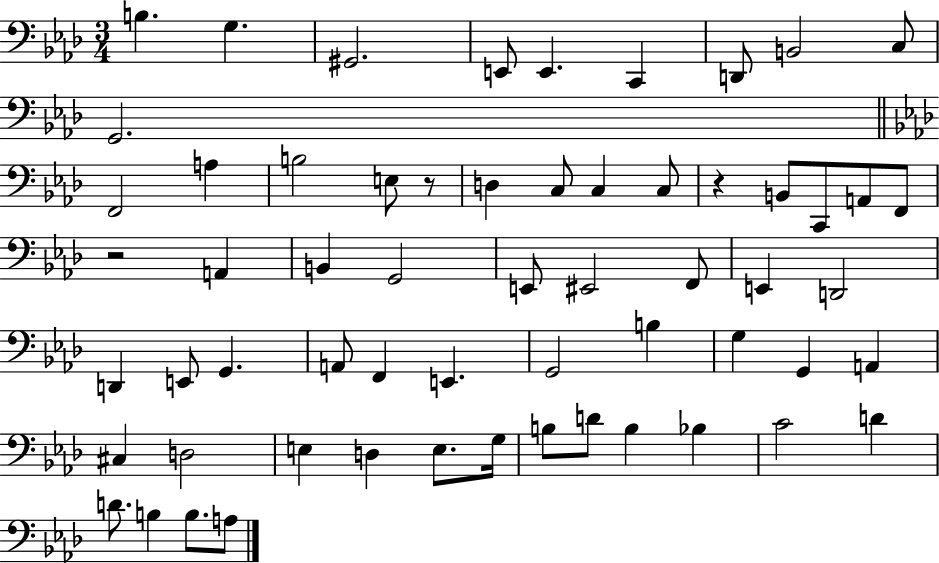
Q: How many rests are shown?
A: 3